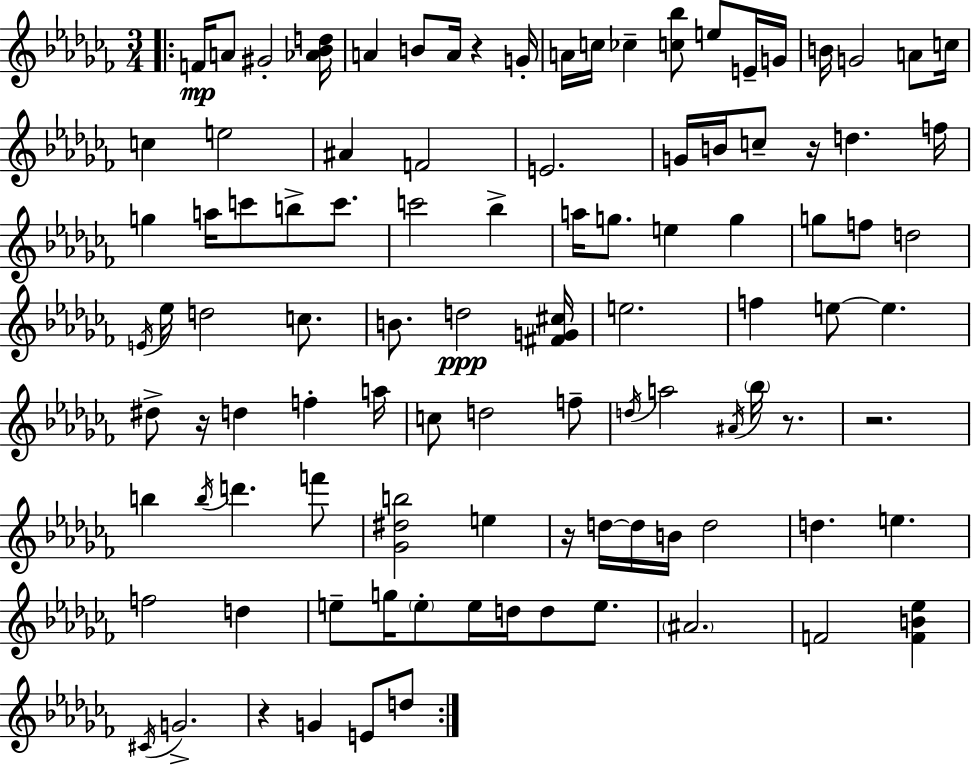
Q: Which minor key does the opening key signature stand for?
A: Ab minor